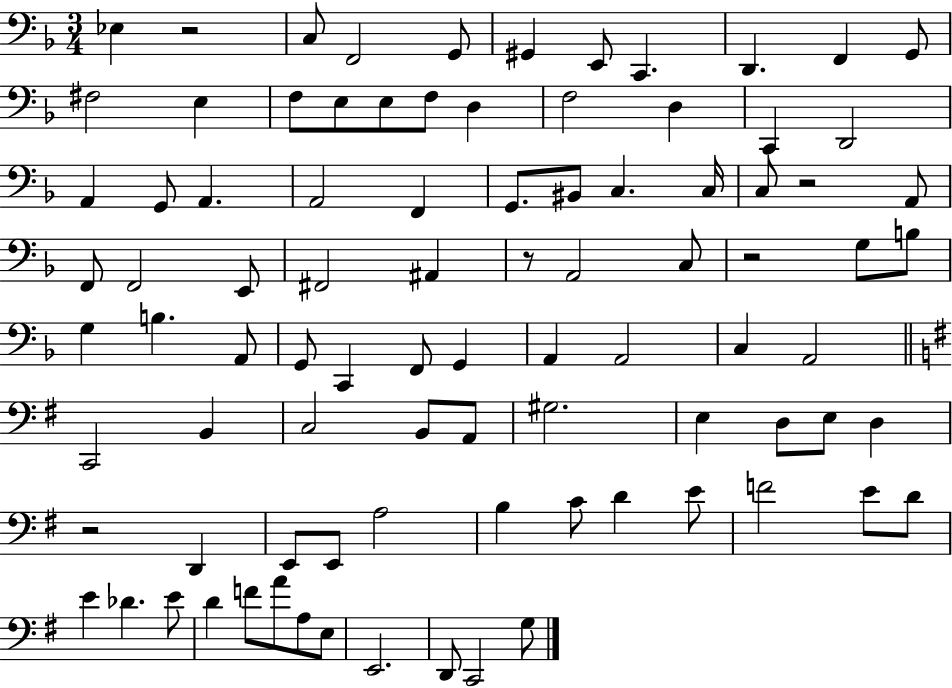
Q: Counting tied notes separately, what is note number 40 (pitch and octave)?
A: G3